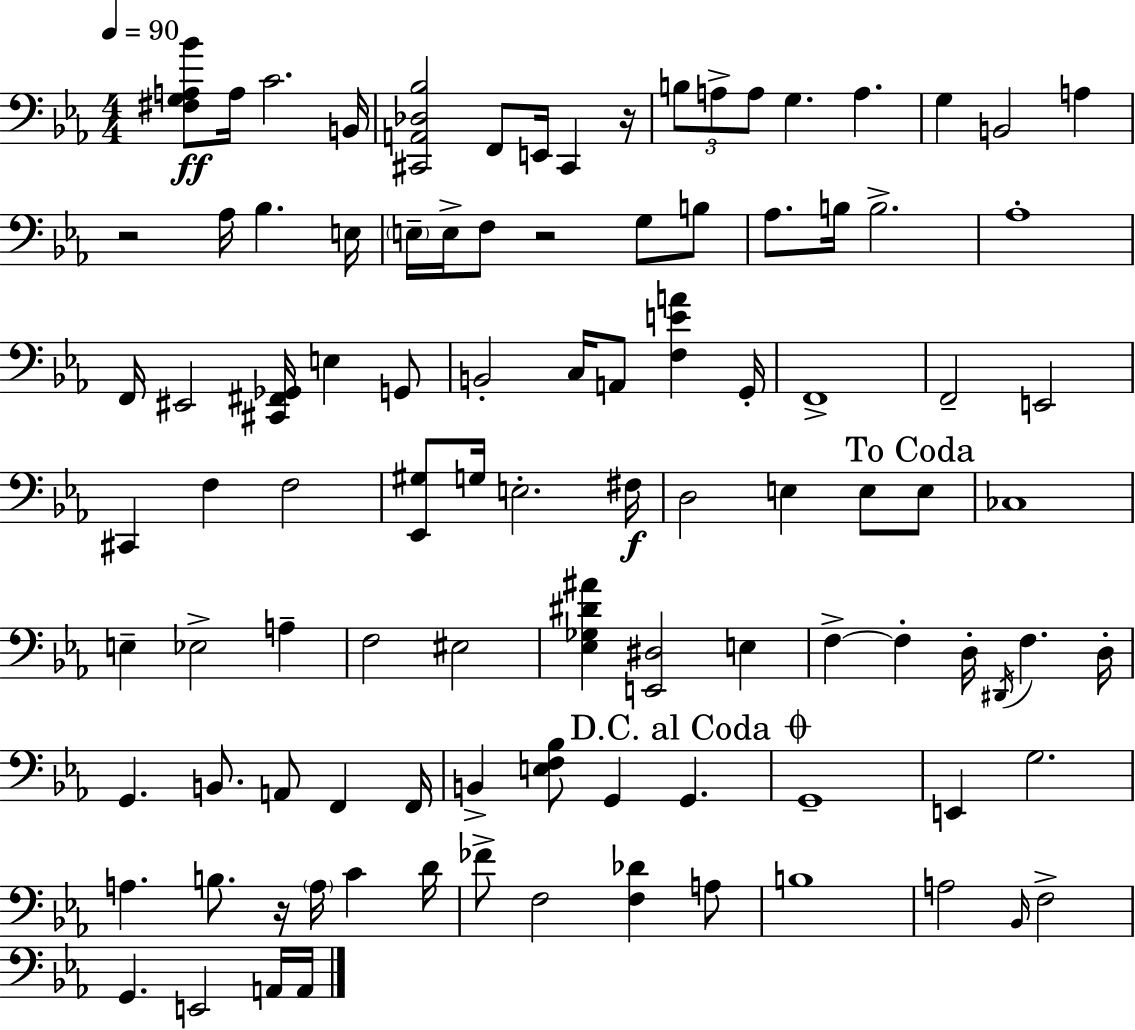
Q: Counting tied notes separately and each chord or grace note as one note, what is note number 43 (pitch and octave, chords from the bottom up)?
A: F3